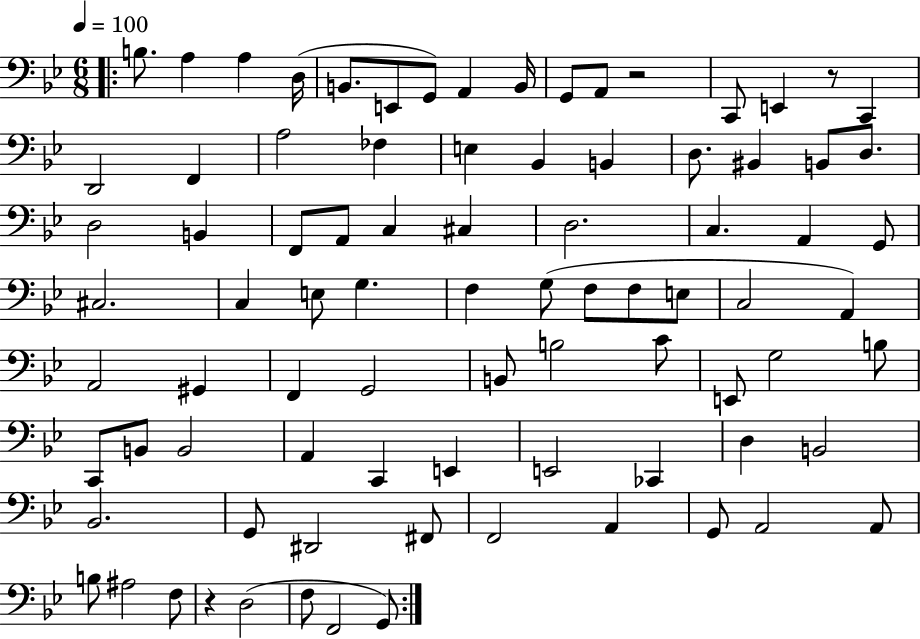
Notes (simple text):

B3/e. A3/q A3/q D3/s B2/e. E2/e G2/e A2/q B2/s G2/e A2/e R/h C2/e E2/q R/e C2/q D2/h F2/q A3/h Fb3/q E3/q Bb2/q B2/q D3/e. B#2/q B2/e D3/e. D3/h B2/q F2/e A2/e C3/q C#3/q D3/h. C3/q. A2/q G2/e C#3/h. C3/q E3/e G3/q. F3/q G3/e F3/e F3/e E3/e C3/h A2/q A2/h G#2/q F2/q G2/h B2/e B3/h C4/e E2/e G3/h B3/e C2/e B2/e B2/h A2/q C2/q E2/q E2/h Cb2/q D3/q B2/h Bb2/h. G2/e D#2/h F#2/e F2/h A2/q G2/e A2/h A2/e B3/e A#3/h F3/e R/q D3/h F3/e F2/h G2/e